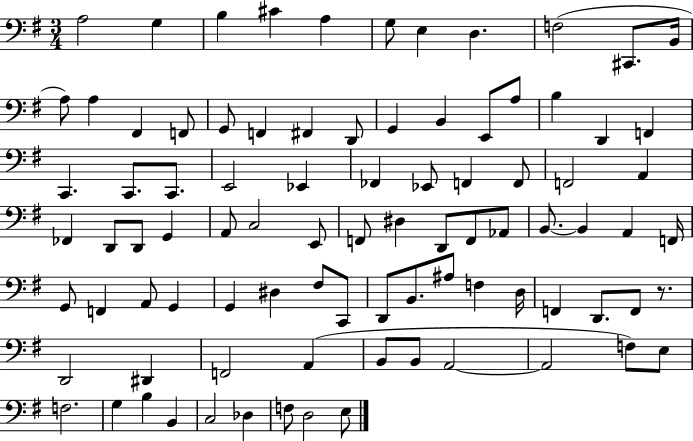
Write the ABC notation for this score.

X:1
T:
M:3/4
L:1/8
K:G clef=bass
A,4 G,2 | B,2 ^C2 A,2 | G, E,2 D,3 | (=F,4 ^C,,3/2 B,,/2 |
A,) A,2 F,,2 =F,, | G,, =F,,2 ^F,,2 D,, | G,,2 B,,2 E,, A, | B,2 D,,2 =F,,2 |
C,,3 C,,3/2 C,,3/2 | E,,4 _E,,2 | _F,,2 _E,, =F,,2 =F,, | =F,,4 A,,2 |
_F,,2 D,, D,, G,,2 | A,, C,4 E,, | =F,, ^D,2 =D,, =F,, _A,, | B,,3/2- B,,2 A,,2 =F,,/2 |
G,, =F,,2 A,, G,,2 | G,,2 ^D,2 F, C,, | D,, B,,3/2 ^A, =F,2 D,/2 | =F,,2 D,,3/2 =F,, z3/2 |
D,,4 ^D,,2 | =F,,4 (A,,2 | B,, B,, A,,4- | A,,4 =F,) E, |
=F,6 | G,2 B,2 B,,2 | C,4 _D,2 | =F, D,4 E, |]